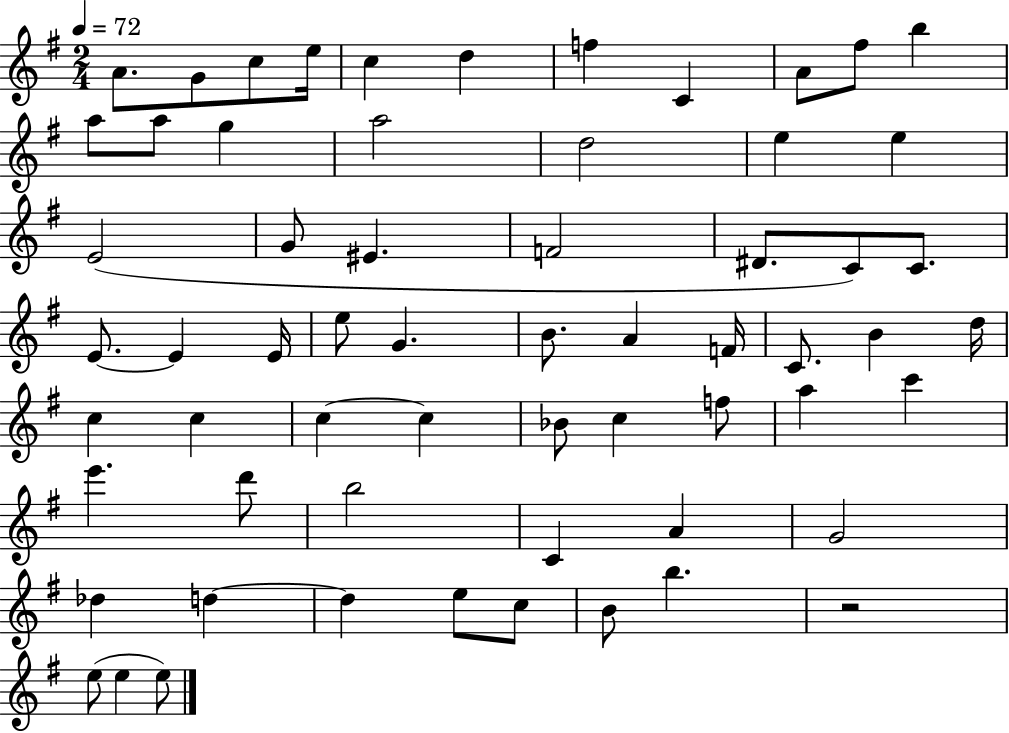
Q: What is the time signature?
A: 2/4